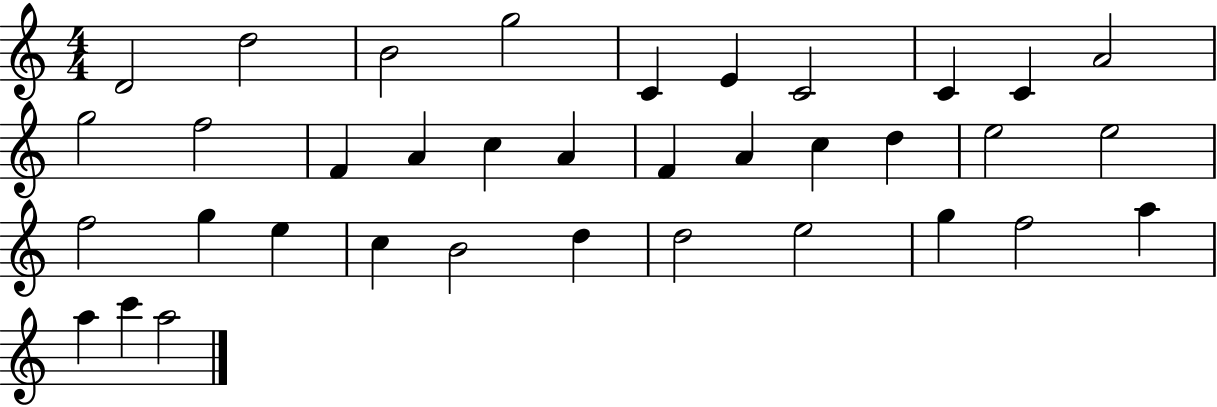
X:1
T:
M:4/4
L:1/8
K:C
D4 d4 | B4 g4 | C2 E2 C4 | C2 C2 A4 |
g4 f4 | F2 A2 c2 A2 | F2 A2 c2 d2 | e4 e4 |
f4 g2 e2 | c2 B4 d2 | d4 e4 | g2 f4 a2 |
a2 c'2 a4 |]